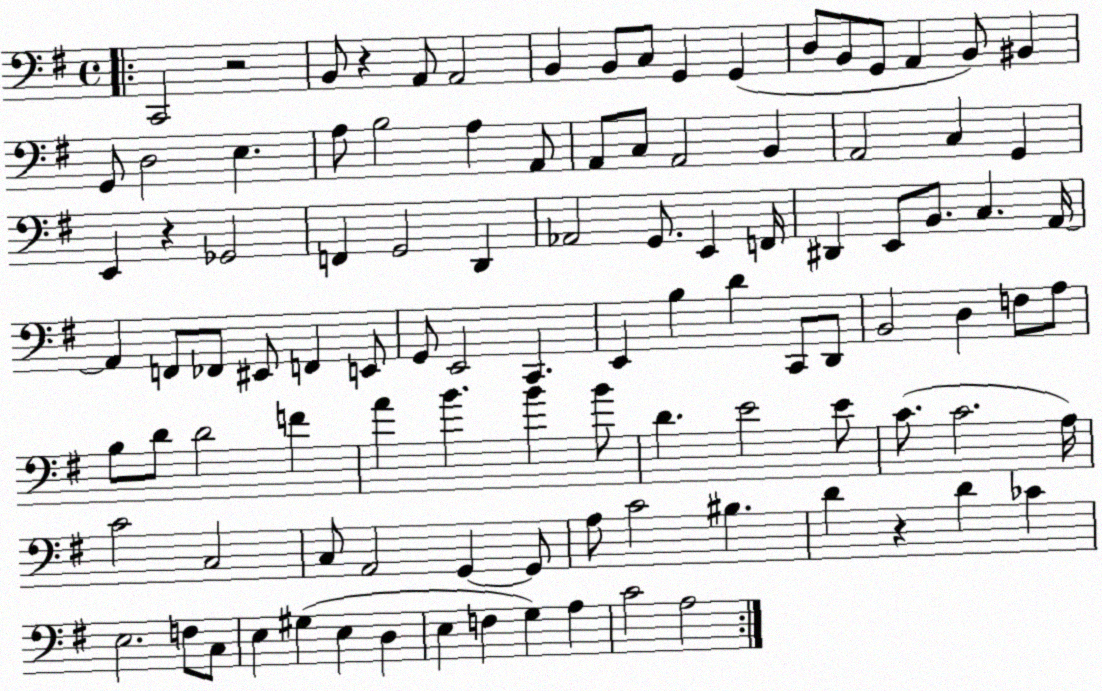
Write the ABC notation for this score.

X:1
T:
M:C
L:1/8
K:G clef=bass
|: C,,4 z4 | B,, z2 A,, A,,4 | B,,2 B,, C, G,,2 (G,,2 | D, B,, G,, A,,2 B,,) ^B,,2 |
G,, D,4 E,3 | A, B,4 A,2 A,, | A,, C, A,,4 B,,2 | A,,4 C,2 G,,2 |
E,,2 z2 _G,,4 | =F,,2 G,,4 D,,2 | _A,,4 G,,3/2 E,,2 =F,,/2 | ^D,,2 E,, B,,3/2 C,3 A,,/2- |
A,,2 =F,, _F,, ^E,, =F,,2 =E,, | G,, E,,4 C,,3 | E,,2 B,2 D2 C,, D,, | B,,4 D,2 =F, A, |
B, D D4 =F2 | A2 B3 B2 B | D3 E4 E | (C3/2 C6 A,/2) |
C4 C,4 | C, A,,4 G,,2- G,, | A, C4 ^B,3 | D2 z2 D2 _C2 |
E,6 =F, C, | E,2 (^G,2 E,2 D,2 | E,2 =F,2 G,2) A,2 | C4 A,4 :|